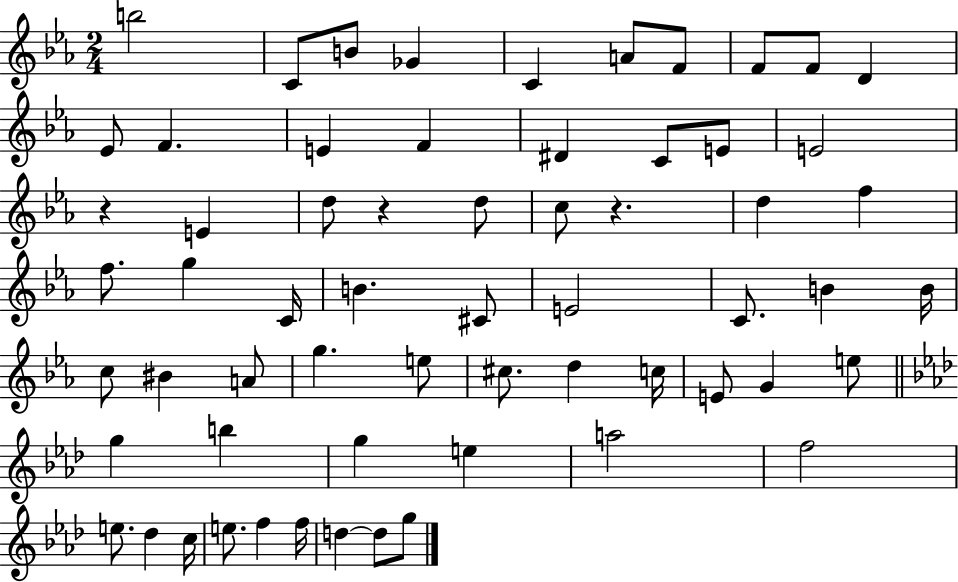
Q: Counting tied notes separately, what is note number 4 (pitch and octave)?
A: Gb4